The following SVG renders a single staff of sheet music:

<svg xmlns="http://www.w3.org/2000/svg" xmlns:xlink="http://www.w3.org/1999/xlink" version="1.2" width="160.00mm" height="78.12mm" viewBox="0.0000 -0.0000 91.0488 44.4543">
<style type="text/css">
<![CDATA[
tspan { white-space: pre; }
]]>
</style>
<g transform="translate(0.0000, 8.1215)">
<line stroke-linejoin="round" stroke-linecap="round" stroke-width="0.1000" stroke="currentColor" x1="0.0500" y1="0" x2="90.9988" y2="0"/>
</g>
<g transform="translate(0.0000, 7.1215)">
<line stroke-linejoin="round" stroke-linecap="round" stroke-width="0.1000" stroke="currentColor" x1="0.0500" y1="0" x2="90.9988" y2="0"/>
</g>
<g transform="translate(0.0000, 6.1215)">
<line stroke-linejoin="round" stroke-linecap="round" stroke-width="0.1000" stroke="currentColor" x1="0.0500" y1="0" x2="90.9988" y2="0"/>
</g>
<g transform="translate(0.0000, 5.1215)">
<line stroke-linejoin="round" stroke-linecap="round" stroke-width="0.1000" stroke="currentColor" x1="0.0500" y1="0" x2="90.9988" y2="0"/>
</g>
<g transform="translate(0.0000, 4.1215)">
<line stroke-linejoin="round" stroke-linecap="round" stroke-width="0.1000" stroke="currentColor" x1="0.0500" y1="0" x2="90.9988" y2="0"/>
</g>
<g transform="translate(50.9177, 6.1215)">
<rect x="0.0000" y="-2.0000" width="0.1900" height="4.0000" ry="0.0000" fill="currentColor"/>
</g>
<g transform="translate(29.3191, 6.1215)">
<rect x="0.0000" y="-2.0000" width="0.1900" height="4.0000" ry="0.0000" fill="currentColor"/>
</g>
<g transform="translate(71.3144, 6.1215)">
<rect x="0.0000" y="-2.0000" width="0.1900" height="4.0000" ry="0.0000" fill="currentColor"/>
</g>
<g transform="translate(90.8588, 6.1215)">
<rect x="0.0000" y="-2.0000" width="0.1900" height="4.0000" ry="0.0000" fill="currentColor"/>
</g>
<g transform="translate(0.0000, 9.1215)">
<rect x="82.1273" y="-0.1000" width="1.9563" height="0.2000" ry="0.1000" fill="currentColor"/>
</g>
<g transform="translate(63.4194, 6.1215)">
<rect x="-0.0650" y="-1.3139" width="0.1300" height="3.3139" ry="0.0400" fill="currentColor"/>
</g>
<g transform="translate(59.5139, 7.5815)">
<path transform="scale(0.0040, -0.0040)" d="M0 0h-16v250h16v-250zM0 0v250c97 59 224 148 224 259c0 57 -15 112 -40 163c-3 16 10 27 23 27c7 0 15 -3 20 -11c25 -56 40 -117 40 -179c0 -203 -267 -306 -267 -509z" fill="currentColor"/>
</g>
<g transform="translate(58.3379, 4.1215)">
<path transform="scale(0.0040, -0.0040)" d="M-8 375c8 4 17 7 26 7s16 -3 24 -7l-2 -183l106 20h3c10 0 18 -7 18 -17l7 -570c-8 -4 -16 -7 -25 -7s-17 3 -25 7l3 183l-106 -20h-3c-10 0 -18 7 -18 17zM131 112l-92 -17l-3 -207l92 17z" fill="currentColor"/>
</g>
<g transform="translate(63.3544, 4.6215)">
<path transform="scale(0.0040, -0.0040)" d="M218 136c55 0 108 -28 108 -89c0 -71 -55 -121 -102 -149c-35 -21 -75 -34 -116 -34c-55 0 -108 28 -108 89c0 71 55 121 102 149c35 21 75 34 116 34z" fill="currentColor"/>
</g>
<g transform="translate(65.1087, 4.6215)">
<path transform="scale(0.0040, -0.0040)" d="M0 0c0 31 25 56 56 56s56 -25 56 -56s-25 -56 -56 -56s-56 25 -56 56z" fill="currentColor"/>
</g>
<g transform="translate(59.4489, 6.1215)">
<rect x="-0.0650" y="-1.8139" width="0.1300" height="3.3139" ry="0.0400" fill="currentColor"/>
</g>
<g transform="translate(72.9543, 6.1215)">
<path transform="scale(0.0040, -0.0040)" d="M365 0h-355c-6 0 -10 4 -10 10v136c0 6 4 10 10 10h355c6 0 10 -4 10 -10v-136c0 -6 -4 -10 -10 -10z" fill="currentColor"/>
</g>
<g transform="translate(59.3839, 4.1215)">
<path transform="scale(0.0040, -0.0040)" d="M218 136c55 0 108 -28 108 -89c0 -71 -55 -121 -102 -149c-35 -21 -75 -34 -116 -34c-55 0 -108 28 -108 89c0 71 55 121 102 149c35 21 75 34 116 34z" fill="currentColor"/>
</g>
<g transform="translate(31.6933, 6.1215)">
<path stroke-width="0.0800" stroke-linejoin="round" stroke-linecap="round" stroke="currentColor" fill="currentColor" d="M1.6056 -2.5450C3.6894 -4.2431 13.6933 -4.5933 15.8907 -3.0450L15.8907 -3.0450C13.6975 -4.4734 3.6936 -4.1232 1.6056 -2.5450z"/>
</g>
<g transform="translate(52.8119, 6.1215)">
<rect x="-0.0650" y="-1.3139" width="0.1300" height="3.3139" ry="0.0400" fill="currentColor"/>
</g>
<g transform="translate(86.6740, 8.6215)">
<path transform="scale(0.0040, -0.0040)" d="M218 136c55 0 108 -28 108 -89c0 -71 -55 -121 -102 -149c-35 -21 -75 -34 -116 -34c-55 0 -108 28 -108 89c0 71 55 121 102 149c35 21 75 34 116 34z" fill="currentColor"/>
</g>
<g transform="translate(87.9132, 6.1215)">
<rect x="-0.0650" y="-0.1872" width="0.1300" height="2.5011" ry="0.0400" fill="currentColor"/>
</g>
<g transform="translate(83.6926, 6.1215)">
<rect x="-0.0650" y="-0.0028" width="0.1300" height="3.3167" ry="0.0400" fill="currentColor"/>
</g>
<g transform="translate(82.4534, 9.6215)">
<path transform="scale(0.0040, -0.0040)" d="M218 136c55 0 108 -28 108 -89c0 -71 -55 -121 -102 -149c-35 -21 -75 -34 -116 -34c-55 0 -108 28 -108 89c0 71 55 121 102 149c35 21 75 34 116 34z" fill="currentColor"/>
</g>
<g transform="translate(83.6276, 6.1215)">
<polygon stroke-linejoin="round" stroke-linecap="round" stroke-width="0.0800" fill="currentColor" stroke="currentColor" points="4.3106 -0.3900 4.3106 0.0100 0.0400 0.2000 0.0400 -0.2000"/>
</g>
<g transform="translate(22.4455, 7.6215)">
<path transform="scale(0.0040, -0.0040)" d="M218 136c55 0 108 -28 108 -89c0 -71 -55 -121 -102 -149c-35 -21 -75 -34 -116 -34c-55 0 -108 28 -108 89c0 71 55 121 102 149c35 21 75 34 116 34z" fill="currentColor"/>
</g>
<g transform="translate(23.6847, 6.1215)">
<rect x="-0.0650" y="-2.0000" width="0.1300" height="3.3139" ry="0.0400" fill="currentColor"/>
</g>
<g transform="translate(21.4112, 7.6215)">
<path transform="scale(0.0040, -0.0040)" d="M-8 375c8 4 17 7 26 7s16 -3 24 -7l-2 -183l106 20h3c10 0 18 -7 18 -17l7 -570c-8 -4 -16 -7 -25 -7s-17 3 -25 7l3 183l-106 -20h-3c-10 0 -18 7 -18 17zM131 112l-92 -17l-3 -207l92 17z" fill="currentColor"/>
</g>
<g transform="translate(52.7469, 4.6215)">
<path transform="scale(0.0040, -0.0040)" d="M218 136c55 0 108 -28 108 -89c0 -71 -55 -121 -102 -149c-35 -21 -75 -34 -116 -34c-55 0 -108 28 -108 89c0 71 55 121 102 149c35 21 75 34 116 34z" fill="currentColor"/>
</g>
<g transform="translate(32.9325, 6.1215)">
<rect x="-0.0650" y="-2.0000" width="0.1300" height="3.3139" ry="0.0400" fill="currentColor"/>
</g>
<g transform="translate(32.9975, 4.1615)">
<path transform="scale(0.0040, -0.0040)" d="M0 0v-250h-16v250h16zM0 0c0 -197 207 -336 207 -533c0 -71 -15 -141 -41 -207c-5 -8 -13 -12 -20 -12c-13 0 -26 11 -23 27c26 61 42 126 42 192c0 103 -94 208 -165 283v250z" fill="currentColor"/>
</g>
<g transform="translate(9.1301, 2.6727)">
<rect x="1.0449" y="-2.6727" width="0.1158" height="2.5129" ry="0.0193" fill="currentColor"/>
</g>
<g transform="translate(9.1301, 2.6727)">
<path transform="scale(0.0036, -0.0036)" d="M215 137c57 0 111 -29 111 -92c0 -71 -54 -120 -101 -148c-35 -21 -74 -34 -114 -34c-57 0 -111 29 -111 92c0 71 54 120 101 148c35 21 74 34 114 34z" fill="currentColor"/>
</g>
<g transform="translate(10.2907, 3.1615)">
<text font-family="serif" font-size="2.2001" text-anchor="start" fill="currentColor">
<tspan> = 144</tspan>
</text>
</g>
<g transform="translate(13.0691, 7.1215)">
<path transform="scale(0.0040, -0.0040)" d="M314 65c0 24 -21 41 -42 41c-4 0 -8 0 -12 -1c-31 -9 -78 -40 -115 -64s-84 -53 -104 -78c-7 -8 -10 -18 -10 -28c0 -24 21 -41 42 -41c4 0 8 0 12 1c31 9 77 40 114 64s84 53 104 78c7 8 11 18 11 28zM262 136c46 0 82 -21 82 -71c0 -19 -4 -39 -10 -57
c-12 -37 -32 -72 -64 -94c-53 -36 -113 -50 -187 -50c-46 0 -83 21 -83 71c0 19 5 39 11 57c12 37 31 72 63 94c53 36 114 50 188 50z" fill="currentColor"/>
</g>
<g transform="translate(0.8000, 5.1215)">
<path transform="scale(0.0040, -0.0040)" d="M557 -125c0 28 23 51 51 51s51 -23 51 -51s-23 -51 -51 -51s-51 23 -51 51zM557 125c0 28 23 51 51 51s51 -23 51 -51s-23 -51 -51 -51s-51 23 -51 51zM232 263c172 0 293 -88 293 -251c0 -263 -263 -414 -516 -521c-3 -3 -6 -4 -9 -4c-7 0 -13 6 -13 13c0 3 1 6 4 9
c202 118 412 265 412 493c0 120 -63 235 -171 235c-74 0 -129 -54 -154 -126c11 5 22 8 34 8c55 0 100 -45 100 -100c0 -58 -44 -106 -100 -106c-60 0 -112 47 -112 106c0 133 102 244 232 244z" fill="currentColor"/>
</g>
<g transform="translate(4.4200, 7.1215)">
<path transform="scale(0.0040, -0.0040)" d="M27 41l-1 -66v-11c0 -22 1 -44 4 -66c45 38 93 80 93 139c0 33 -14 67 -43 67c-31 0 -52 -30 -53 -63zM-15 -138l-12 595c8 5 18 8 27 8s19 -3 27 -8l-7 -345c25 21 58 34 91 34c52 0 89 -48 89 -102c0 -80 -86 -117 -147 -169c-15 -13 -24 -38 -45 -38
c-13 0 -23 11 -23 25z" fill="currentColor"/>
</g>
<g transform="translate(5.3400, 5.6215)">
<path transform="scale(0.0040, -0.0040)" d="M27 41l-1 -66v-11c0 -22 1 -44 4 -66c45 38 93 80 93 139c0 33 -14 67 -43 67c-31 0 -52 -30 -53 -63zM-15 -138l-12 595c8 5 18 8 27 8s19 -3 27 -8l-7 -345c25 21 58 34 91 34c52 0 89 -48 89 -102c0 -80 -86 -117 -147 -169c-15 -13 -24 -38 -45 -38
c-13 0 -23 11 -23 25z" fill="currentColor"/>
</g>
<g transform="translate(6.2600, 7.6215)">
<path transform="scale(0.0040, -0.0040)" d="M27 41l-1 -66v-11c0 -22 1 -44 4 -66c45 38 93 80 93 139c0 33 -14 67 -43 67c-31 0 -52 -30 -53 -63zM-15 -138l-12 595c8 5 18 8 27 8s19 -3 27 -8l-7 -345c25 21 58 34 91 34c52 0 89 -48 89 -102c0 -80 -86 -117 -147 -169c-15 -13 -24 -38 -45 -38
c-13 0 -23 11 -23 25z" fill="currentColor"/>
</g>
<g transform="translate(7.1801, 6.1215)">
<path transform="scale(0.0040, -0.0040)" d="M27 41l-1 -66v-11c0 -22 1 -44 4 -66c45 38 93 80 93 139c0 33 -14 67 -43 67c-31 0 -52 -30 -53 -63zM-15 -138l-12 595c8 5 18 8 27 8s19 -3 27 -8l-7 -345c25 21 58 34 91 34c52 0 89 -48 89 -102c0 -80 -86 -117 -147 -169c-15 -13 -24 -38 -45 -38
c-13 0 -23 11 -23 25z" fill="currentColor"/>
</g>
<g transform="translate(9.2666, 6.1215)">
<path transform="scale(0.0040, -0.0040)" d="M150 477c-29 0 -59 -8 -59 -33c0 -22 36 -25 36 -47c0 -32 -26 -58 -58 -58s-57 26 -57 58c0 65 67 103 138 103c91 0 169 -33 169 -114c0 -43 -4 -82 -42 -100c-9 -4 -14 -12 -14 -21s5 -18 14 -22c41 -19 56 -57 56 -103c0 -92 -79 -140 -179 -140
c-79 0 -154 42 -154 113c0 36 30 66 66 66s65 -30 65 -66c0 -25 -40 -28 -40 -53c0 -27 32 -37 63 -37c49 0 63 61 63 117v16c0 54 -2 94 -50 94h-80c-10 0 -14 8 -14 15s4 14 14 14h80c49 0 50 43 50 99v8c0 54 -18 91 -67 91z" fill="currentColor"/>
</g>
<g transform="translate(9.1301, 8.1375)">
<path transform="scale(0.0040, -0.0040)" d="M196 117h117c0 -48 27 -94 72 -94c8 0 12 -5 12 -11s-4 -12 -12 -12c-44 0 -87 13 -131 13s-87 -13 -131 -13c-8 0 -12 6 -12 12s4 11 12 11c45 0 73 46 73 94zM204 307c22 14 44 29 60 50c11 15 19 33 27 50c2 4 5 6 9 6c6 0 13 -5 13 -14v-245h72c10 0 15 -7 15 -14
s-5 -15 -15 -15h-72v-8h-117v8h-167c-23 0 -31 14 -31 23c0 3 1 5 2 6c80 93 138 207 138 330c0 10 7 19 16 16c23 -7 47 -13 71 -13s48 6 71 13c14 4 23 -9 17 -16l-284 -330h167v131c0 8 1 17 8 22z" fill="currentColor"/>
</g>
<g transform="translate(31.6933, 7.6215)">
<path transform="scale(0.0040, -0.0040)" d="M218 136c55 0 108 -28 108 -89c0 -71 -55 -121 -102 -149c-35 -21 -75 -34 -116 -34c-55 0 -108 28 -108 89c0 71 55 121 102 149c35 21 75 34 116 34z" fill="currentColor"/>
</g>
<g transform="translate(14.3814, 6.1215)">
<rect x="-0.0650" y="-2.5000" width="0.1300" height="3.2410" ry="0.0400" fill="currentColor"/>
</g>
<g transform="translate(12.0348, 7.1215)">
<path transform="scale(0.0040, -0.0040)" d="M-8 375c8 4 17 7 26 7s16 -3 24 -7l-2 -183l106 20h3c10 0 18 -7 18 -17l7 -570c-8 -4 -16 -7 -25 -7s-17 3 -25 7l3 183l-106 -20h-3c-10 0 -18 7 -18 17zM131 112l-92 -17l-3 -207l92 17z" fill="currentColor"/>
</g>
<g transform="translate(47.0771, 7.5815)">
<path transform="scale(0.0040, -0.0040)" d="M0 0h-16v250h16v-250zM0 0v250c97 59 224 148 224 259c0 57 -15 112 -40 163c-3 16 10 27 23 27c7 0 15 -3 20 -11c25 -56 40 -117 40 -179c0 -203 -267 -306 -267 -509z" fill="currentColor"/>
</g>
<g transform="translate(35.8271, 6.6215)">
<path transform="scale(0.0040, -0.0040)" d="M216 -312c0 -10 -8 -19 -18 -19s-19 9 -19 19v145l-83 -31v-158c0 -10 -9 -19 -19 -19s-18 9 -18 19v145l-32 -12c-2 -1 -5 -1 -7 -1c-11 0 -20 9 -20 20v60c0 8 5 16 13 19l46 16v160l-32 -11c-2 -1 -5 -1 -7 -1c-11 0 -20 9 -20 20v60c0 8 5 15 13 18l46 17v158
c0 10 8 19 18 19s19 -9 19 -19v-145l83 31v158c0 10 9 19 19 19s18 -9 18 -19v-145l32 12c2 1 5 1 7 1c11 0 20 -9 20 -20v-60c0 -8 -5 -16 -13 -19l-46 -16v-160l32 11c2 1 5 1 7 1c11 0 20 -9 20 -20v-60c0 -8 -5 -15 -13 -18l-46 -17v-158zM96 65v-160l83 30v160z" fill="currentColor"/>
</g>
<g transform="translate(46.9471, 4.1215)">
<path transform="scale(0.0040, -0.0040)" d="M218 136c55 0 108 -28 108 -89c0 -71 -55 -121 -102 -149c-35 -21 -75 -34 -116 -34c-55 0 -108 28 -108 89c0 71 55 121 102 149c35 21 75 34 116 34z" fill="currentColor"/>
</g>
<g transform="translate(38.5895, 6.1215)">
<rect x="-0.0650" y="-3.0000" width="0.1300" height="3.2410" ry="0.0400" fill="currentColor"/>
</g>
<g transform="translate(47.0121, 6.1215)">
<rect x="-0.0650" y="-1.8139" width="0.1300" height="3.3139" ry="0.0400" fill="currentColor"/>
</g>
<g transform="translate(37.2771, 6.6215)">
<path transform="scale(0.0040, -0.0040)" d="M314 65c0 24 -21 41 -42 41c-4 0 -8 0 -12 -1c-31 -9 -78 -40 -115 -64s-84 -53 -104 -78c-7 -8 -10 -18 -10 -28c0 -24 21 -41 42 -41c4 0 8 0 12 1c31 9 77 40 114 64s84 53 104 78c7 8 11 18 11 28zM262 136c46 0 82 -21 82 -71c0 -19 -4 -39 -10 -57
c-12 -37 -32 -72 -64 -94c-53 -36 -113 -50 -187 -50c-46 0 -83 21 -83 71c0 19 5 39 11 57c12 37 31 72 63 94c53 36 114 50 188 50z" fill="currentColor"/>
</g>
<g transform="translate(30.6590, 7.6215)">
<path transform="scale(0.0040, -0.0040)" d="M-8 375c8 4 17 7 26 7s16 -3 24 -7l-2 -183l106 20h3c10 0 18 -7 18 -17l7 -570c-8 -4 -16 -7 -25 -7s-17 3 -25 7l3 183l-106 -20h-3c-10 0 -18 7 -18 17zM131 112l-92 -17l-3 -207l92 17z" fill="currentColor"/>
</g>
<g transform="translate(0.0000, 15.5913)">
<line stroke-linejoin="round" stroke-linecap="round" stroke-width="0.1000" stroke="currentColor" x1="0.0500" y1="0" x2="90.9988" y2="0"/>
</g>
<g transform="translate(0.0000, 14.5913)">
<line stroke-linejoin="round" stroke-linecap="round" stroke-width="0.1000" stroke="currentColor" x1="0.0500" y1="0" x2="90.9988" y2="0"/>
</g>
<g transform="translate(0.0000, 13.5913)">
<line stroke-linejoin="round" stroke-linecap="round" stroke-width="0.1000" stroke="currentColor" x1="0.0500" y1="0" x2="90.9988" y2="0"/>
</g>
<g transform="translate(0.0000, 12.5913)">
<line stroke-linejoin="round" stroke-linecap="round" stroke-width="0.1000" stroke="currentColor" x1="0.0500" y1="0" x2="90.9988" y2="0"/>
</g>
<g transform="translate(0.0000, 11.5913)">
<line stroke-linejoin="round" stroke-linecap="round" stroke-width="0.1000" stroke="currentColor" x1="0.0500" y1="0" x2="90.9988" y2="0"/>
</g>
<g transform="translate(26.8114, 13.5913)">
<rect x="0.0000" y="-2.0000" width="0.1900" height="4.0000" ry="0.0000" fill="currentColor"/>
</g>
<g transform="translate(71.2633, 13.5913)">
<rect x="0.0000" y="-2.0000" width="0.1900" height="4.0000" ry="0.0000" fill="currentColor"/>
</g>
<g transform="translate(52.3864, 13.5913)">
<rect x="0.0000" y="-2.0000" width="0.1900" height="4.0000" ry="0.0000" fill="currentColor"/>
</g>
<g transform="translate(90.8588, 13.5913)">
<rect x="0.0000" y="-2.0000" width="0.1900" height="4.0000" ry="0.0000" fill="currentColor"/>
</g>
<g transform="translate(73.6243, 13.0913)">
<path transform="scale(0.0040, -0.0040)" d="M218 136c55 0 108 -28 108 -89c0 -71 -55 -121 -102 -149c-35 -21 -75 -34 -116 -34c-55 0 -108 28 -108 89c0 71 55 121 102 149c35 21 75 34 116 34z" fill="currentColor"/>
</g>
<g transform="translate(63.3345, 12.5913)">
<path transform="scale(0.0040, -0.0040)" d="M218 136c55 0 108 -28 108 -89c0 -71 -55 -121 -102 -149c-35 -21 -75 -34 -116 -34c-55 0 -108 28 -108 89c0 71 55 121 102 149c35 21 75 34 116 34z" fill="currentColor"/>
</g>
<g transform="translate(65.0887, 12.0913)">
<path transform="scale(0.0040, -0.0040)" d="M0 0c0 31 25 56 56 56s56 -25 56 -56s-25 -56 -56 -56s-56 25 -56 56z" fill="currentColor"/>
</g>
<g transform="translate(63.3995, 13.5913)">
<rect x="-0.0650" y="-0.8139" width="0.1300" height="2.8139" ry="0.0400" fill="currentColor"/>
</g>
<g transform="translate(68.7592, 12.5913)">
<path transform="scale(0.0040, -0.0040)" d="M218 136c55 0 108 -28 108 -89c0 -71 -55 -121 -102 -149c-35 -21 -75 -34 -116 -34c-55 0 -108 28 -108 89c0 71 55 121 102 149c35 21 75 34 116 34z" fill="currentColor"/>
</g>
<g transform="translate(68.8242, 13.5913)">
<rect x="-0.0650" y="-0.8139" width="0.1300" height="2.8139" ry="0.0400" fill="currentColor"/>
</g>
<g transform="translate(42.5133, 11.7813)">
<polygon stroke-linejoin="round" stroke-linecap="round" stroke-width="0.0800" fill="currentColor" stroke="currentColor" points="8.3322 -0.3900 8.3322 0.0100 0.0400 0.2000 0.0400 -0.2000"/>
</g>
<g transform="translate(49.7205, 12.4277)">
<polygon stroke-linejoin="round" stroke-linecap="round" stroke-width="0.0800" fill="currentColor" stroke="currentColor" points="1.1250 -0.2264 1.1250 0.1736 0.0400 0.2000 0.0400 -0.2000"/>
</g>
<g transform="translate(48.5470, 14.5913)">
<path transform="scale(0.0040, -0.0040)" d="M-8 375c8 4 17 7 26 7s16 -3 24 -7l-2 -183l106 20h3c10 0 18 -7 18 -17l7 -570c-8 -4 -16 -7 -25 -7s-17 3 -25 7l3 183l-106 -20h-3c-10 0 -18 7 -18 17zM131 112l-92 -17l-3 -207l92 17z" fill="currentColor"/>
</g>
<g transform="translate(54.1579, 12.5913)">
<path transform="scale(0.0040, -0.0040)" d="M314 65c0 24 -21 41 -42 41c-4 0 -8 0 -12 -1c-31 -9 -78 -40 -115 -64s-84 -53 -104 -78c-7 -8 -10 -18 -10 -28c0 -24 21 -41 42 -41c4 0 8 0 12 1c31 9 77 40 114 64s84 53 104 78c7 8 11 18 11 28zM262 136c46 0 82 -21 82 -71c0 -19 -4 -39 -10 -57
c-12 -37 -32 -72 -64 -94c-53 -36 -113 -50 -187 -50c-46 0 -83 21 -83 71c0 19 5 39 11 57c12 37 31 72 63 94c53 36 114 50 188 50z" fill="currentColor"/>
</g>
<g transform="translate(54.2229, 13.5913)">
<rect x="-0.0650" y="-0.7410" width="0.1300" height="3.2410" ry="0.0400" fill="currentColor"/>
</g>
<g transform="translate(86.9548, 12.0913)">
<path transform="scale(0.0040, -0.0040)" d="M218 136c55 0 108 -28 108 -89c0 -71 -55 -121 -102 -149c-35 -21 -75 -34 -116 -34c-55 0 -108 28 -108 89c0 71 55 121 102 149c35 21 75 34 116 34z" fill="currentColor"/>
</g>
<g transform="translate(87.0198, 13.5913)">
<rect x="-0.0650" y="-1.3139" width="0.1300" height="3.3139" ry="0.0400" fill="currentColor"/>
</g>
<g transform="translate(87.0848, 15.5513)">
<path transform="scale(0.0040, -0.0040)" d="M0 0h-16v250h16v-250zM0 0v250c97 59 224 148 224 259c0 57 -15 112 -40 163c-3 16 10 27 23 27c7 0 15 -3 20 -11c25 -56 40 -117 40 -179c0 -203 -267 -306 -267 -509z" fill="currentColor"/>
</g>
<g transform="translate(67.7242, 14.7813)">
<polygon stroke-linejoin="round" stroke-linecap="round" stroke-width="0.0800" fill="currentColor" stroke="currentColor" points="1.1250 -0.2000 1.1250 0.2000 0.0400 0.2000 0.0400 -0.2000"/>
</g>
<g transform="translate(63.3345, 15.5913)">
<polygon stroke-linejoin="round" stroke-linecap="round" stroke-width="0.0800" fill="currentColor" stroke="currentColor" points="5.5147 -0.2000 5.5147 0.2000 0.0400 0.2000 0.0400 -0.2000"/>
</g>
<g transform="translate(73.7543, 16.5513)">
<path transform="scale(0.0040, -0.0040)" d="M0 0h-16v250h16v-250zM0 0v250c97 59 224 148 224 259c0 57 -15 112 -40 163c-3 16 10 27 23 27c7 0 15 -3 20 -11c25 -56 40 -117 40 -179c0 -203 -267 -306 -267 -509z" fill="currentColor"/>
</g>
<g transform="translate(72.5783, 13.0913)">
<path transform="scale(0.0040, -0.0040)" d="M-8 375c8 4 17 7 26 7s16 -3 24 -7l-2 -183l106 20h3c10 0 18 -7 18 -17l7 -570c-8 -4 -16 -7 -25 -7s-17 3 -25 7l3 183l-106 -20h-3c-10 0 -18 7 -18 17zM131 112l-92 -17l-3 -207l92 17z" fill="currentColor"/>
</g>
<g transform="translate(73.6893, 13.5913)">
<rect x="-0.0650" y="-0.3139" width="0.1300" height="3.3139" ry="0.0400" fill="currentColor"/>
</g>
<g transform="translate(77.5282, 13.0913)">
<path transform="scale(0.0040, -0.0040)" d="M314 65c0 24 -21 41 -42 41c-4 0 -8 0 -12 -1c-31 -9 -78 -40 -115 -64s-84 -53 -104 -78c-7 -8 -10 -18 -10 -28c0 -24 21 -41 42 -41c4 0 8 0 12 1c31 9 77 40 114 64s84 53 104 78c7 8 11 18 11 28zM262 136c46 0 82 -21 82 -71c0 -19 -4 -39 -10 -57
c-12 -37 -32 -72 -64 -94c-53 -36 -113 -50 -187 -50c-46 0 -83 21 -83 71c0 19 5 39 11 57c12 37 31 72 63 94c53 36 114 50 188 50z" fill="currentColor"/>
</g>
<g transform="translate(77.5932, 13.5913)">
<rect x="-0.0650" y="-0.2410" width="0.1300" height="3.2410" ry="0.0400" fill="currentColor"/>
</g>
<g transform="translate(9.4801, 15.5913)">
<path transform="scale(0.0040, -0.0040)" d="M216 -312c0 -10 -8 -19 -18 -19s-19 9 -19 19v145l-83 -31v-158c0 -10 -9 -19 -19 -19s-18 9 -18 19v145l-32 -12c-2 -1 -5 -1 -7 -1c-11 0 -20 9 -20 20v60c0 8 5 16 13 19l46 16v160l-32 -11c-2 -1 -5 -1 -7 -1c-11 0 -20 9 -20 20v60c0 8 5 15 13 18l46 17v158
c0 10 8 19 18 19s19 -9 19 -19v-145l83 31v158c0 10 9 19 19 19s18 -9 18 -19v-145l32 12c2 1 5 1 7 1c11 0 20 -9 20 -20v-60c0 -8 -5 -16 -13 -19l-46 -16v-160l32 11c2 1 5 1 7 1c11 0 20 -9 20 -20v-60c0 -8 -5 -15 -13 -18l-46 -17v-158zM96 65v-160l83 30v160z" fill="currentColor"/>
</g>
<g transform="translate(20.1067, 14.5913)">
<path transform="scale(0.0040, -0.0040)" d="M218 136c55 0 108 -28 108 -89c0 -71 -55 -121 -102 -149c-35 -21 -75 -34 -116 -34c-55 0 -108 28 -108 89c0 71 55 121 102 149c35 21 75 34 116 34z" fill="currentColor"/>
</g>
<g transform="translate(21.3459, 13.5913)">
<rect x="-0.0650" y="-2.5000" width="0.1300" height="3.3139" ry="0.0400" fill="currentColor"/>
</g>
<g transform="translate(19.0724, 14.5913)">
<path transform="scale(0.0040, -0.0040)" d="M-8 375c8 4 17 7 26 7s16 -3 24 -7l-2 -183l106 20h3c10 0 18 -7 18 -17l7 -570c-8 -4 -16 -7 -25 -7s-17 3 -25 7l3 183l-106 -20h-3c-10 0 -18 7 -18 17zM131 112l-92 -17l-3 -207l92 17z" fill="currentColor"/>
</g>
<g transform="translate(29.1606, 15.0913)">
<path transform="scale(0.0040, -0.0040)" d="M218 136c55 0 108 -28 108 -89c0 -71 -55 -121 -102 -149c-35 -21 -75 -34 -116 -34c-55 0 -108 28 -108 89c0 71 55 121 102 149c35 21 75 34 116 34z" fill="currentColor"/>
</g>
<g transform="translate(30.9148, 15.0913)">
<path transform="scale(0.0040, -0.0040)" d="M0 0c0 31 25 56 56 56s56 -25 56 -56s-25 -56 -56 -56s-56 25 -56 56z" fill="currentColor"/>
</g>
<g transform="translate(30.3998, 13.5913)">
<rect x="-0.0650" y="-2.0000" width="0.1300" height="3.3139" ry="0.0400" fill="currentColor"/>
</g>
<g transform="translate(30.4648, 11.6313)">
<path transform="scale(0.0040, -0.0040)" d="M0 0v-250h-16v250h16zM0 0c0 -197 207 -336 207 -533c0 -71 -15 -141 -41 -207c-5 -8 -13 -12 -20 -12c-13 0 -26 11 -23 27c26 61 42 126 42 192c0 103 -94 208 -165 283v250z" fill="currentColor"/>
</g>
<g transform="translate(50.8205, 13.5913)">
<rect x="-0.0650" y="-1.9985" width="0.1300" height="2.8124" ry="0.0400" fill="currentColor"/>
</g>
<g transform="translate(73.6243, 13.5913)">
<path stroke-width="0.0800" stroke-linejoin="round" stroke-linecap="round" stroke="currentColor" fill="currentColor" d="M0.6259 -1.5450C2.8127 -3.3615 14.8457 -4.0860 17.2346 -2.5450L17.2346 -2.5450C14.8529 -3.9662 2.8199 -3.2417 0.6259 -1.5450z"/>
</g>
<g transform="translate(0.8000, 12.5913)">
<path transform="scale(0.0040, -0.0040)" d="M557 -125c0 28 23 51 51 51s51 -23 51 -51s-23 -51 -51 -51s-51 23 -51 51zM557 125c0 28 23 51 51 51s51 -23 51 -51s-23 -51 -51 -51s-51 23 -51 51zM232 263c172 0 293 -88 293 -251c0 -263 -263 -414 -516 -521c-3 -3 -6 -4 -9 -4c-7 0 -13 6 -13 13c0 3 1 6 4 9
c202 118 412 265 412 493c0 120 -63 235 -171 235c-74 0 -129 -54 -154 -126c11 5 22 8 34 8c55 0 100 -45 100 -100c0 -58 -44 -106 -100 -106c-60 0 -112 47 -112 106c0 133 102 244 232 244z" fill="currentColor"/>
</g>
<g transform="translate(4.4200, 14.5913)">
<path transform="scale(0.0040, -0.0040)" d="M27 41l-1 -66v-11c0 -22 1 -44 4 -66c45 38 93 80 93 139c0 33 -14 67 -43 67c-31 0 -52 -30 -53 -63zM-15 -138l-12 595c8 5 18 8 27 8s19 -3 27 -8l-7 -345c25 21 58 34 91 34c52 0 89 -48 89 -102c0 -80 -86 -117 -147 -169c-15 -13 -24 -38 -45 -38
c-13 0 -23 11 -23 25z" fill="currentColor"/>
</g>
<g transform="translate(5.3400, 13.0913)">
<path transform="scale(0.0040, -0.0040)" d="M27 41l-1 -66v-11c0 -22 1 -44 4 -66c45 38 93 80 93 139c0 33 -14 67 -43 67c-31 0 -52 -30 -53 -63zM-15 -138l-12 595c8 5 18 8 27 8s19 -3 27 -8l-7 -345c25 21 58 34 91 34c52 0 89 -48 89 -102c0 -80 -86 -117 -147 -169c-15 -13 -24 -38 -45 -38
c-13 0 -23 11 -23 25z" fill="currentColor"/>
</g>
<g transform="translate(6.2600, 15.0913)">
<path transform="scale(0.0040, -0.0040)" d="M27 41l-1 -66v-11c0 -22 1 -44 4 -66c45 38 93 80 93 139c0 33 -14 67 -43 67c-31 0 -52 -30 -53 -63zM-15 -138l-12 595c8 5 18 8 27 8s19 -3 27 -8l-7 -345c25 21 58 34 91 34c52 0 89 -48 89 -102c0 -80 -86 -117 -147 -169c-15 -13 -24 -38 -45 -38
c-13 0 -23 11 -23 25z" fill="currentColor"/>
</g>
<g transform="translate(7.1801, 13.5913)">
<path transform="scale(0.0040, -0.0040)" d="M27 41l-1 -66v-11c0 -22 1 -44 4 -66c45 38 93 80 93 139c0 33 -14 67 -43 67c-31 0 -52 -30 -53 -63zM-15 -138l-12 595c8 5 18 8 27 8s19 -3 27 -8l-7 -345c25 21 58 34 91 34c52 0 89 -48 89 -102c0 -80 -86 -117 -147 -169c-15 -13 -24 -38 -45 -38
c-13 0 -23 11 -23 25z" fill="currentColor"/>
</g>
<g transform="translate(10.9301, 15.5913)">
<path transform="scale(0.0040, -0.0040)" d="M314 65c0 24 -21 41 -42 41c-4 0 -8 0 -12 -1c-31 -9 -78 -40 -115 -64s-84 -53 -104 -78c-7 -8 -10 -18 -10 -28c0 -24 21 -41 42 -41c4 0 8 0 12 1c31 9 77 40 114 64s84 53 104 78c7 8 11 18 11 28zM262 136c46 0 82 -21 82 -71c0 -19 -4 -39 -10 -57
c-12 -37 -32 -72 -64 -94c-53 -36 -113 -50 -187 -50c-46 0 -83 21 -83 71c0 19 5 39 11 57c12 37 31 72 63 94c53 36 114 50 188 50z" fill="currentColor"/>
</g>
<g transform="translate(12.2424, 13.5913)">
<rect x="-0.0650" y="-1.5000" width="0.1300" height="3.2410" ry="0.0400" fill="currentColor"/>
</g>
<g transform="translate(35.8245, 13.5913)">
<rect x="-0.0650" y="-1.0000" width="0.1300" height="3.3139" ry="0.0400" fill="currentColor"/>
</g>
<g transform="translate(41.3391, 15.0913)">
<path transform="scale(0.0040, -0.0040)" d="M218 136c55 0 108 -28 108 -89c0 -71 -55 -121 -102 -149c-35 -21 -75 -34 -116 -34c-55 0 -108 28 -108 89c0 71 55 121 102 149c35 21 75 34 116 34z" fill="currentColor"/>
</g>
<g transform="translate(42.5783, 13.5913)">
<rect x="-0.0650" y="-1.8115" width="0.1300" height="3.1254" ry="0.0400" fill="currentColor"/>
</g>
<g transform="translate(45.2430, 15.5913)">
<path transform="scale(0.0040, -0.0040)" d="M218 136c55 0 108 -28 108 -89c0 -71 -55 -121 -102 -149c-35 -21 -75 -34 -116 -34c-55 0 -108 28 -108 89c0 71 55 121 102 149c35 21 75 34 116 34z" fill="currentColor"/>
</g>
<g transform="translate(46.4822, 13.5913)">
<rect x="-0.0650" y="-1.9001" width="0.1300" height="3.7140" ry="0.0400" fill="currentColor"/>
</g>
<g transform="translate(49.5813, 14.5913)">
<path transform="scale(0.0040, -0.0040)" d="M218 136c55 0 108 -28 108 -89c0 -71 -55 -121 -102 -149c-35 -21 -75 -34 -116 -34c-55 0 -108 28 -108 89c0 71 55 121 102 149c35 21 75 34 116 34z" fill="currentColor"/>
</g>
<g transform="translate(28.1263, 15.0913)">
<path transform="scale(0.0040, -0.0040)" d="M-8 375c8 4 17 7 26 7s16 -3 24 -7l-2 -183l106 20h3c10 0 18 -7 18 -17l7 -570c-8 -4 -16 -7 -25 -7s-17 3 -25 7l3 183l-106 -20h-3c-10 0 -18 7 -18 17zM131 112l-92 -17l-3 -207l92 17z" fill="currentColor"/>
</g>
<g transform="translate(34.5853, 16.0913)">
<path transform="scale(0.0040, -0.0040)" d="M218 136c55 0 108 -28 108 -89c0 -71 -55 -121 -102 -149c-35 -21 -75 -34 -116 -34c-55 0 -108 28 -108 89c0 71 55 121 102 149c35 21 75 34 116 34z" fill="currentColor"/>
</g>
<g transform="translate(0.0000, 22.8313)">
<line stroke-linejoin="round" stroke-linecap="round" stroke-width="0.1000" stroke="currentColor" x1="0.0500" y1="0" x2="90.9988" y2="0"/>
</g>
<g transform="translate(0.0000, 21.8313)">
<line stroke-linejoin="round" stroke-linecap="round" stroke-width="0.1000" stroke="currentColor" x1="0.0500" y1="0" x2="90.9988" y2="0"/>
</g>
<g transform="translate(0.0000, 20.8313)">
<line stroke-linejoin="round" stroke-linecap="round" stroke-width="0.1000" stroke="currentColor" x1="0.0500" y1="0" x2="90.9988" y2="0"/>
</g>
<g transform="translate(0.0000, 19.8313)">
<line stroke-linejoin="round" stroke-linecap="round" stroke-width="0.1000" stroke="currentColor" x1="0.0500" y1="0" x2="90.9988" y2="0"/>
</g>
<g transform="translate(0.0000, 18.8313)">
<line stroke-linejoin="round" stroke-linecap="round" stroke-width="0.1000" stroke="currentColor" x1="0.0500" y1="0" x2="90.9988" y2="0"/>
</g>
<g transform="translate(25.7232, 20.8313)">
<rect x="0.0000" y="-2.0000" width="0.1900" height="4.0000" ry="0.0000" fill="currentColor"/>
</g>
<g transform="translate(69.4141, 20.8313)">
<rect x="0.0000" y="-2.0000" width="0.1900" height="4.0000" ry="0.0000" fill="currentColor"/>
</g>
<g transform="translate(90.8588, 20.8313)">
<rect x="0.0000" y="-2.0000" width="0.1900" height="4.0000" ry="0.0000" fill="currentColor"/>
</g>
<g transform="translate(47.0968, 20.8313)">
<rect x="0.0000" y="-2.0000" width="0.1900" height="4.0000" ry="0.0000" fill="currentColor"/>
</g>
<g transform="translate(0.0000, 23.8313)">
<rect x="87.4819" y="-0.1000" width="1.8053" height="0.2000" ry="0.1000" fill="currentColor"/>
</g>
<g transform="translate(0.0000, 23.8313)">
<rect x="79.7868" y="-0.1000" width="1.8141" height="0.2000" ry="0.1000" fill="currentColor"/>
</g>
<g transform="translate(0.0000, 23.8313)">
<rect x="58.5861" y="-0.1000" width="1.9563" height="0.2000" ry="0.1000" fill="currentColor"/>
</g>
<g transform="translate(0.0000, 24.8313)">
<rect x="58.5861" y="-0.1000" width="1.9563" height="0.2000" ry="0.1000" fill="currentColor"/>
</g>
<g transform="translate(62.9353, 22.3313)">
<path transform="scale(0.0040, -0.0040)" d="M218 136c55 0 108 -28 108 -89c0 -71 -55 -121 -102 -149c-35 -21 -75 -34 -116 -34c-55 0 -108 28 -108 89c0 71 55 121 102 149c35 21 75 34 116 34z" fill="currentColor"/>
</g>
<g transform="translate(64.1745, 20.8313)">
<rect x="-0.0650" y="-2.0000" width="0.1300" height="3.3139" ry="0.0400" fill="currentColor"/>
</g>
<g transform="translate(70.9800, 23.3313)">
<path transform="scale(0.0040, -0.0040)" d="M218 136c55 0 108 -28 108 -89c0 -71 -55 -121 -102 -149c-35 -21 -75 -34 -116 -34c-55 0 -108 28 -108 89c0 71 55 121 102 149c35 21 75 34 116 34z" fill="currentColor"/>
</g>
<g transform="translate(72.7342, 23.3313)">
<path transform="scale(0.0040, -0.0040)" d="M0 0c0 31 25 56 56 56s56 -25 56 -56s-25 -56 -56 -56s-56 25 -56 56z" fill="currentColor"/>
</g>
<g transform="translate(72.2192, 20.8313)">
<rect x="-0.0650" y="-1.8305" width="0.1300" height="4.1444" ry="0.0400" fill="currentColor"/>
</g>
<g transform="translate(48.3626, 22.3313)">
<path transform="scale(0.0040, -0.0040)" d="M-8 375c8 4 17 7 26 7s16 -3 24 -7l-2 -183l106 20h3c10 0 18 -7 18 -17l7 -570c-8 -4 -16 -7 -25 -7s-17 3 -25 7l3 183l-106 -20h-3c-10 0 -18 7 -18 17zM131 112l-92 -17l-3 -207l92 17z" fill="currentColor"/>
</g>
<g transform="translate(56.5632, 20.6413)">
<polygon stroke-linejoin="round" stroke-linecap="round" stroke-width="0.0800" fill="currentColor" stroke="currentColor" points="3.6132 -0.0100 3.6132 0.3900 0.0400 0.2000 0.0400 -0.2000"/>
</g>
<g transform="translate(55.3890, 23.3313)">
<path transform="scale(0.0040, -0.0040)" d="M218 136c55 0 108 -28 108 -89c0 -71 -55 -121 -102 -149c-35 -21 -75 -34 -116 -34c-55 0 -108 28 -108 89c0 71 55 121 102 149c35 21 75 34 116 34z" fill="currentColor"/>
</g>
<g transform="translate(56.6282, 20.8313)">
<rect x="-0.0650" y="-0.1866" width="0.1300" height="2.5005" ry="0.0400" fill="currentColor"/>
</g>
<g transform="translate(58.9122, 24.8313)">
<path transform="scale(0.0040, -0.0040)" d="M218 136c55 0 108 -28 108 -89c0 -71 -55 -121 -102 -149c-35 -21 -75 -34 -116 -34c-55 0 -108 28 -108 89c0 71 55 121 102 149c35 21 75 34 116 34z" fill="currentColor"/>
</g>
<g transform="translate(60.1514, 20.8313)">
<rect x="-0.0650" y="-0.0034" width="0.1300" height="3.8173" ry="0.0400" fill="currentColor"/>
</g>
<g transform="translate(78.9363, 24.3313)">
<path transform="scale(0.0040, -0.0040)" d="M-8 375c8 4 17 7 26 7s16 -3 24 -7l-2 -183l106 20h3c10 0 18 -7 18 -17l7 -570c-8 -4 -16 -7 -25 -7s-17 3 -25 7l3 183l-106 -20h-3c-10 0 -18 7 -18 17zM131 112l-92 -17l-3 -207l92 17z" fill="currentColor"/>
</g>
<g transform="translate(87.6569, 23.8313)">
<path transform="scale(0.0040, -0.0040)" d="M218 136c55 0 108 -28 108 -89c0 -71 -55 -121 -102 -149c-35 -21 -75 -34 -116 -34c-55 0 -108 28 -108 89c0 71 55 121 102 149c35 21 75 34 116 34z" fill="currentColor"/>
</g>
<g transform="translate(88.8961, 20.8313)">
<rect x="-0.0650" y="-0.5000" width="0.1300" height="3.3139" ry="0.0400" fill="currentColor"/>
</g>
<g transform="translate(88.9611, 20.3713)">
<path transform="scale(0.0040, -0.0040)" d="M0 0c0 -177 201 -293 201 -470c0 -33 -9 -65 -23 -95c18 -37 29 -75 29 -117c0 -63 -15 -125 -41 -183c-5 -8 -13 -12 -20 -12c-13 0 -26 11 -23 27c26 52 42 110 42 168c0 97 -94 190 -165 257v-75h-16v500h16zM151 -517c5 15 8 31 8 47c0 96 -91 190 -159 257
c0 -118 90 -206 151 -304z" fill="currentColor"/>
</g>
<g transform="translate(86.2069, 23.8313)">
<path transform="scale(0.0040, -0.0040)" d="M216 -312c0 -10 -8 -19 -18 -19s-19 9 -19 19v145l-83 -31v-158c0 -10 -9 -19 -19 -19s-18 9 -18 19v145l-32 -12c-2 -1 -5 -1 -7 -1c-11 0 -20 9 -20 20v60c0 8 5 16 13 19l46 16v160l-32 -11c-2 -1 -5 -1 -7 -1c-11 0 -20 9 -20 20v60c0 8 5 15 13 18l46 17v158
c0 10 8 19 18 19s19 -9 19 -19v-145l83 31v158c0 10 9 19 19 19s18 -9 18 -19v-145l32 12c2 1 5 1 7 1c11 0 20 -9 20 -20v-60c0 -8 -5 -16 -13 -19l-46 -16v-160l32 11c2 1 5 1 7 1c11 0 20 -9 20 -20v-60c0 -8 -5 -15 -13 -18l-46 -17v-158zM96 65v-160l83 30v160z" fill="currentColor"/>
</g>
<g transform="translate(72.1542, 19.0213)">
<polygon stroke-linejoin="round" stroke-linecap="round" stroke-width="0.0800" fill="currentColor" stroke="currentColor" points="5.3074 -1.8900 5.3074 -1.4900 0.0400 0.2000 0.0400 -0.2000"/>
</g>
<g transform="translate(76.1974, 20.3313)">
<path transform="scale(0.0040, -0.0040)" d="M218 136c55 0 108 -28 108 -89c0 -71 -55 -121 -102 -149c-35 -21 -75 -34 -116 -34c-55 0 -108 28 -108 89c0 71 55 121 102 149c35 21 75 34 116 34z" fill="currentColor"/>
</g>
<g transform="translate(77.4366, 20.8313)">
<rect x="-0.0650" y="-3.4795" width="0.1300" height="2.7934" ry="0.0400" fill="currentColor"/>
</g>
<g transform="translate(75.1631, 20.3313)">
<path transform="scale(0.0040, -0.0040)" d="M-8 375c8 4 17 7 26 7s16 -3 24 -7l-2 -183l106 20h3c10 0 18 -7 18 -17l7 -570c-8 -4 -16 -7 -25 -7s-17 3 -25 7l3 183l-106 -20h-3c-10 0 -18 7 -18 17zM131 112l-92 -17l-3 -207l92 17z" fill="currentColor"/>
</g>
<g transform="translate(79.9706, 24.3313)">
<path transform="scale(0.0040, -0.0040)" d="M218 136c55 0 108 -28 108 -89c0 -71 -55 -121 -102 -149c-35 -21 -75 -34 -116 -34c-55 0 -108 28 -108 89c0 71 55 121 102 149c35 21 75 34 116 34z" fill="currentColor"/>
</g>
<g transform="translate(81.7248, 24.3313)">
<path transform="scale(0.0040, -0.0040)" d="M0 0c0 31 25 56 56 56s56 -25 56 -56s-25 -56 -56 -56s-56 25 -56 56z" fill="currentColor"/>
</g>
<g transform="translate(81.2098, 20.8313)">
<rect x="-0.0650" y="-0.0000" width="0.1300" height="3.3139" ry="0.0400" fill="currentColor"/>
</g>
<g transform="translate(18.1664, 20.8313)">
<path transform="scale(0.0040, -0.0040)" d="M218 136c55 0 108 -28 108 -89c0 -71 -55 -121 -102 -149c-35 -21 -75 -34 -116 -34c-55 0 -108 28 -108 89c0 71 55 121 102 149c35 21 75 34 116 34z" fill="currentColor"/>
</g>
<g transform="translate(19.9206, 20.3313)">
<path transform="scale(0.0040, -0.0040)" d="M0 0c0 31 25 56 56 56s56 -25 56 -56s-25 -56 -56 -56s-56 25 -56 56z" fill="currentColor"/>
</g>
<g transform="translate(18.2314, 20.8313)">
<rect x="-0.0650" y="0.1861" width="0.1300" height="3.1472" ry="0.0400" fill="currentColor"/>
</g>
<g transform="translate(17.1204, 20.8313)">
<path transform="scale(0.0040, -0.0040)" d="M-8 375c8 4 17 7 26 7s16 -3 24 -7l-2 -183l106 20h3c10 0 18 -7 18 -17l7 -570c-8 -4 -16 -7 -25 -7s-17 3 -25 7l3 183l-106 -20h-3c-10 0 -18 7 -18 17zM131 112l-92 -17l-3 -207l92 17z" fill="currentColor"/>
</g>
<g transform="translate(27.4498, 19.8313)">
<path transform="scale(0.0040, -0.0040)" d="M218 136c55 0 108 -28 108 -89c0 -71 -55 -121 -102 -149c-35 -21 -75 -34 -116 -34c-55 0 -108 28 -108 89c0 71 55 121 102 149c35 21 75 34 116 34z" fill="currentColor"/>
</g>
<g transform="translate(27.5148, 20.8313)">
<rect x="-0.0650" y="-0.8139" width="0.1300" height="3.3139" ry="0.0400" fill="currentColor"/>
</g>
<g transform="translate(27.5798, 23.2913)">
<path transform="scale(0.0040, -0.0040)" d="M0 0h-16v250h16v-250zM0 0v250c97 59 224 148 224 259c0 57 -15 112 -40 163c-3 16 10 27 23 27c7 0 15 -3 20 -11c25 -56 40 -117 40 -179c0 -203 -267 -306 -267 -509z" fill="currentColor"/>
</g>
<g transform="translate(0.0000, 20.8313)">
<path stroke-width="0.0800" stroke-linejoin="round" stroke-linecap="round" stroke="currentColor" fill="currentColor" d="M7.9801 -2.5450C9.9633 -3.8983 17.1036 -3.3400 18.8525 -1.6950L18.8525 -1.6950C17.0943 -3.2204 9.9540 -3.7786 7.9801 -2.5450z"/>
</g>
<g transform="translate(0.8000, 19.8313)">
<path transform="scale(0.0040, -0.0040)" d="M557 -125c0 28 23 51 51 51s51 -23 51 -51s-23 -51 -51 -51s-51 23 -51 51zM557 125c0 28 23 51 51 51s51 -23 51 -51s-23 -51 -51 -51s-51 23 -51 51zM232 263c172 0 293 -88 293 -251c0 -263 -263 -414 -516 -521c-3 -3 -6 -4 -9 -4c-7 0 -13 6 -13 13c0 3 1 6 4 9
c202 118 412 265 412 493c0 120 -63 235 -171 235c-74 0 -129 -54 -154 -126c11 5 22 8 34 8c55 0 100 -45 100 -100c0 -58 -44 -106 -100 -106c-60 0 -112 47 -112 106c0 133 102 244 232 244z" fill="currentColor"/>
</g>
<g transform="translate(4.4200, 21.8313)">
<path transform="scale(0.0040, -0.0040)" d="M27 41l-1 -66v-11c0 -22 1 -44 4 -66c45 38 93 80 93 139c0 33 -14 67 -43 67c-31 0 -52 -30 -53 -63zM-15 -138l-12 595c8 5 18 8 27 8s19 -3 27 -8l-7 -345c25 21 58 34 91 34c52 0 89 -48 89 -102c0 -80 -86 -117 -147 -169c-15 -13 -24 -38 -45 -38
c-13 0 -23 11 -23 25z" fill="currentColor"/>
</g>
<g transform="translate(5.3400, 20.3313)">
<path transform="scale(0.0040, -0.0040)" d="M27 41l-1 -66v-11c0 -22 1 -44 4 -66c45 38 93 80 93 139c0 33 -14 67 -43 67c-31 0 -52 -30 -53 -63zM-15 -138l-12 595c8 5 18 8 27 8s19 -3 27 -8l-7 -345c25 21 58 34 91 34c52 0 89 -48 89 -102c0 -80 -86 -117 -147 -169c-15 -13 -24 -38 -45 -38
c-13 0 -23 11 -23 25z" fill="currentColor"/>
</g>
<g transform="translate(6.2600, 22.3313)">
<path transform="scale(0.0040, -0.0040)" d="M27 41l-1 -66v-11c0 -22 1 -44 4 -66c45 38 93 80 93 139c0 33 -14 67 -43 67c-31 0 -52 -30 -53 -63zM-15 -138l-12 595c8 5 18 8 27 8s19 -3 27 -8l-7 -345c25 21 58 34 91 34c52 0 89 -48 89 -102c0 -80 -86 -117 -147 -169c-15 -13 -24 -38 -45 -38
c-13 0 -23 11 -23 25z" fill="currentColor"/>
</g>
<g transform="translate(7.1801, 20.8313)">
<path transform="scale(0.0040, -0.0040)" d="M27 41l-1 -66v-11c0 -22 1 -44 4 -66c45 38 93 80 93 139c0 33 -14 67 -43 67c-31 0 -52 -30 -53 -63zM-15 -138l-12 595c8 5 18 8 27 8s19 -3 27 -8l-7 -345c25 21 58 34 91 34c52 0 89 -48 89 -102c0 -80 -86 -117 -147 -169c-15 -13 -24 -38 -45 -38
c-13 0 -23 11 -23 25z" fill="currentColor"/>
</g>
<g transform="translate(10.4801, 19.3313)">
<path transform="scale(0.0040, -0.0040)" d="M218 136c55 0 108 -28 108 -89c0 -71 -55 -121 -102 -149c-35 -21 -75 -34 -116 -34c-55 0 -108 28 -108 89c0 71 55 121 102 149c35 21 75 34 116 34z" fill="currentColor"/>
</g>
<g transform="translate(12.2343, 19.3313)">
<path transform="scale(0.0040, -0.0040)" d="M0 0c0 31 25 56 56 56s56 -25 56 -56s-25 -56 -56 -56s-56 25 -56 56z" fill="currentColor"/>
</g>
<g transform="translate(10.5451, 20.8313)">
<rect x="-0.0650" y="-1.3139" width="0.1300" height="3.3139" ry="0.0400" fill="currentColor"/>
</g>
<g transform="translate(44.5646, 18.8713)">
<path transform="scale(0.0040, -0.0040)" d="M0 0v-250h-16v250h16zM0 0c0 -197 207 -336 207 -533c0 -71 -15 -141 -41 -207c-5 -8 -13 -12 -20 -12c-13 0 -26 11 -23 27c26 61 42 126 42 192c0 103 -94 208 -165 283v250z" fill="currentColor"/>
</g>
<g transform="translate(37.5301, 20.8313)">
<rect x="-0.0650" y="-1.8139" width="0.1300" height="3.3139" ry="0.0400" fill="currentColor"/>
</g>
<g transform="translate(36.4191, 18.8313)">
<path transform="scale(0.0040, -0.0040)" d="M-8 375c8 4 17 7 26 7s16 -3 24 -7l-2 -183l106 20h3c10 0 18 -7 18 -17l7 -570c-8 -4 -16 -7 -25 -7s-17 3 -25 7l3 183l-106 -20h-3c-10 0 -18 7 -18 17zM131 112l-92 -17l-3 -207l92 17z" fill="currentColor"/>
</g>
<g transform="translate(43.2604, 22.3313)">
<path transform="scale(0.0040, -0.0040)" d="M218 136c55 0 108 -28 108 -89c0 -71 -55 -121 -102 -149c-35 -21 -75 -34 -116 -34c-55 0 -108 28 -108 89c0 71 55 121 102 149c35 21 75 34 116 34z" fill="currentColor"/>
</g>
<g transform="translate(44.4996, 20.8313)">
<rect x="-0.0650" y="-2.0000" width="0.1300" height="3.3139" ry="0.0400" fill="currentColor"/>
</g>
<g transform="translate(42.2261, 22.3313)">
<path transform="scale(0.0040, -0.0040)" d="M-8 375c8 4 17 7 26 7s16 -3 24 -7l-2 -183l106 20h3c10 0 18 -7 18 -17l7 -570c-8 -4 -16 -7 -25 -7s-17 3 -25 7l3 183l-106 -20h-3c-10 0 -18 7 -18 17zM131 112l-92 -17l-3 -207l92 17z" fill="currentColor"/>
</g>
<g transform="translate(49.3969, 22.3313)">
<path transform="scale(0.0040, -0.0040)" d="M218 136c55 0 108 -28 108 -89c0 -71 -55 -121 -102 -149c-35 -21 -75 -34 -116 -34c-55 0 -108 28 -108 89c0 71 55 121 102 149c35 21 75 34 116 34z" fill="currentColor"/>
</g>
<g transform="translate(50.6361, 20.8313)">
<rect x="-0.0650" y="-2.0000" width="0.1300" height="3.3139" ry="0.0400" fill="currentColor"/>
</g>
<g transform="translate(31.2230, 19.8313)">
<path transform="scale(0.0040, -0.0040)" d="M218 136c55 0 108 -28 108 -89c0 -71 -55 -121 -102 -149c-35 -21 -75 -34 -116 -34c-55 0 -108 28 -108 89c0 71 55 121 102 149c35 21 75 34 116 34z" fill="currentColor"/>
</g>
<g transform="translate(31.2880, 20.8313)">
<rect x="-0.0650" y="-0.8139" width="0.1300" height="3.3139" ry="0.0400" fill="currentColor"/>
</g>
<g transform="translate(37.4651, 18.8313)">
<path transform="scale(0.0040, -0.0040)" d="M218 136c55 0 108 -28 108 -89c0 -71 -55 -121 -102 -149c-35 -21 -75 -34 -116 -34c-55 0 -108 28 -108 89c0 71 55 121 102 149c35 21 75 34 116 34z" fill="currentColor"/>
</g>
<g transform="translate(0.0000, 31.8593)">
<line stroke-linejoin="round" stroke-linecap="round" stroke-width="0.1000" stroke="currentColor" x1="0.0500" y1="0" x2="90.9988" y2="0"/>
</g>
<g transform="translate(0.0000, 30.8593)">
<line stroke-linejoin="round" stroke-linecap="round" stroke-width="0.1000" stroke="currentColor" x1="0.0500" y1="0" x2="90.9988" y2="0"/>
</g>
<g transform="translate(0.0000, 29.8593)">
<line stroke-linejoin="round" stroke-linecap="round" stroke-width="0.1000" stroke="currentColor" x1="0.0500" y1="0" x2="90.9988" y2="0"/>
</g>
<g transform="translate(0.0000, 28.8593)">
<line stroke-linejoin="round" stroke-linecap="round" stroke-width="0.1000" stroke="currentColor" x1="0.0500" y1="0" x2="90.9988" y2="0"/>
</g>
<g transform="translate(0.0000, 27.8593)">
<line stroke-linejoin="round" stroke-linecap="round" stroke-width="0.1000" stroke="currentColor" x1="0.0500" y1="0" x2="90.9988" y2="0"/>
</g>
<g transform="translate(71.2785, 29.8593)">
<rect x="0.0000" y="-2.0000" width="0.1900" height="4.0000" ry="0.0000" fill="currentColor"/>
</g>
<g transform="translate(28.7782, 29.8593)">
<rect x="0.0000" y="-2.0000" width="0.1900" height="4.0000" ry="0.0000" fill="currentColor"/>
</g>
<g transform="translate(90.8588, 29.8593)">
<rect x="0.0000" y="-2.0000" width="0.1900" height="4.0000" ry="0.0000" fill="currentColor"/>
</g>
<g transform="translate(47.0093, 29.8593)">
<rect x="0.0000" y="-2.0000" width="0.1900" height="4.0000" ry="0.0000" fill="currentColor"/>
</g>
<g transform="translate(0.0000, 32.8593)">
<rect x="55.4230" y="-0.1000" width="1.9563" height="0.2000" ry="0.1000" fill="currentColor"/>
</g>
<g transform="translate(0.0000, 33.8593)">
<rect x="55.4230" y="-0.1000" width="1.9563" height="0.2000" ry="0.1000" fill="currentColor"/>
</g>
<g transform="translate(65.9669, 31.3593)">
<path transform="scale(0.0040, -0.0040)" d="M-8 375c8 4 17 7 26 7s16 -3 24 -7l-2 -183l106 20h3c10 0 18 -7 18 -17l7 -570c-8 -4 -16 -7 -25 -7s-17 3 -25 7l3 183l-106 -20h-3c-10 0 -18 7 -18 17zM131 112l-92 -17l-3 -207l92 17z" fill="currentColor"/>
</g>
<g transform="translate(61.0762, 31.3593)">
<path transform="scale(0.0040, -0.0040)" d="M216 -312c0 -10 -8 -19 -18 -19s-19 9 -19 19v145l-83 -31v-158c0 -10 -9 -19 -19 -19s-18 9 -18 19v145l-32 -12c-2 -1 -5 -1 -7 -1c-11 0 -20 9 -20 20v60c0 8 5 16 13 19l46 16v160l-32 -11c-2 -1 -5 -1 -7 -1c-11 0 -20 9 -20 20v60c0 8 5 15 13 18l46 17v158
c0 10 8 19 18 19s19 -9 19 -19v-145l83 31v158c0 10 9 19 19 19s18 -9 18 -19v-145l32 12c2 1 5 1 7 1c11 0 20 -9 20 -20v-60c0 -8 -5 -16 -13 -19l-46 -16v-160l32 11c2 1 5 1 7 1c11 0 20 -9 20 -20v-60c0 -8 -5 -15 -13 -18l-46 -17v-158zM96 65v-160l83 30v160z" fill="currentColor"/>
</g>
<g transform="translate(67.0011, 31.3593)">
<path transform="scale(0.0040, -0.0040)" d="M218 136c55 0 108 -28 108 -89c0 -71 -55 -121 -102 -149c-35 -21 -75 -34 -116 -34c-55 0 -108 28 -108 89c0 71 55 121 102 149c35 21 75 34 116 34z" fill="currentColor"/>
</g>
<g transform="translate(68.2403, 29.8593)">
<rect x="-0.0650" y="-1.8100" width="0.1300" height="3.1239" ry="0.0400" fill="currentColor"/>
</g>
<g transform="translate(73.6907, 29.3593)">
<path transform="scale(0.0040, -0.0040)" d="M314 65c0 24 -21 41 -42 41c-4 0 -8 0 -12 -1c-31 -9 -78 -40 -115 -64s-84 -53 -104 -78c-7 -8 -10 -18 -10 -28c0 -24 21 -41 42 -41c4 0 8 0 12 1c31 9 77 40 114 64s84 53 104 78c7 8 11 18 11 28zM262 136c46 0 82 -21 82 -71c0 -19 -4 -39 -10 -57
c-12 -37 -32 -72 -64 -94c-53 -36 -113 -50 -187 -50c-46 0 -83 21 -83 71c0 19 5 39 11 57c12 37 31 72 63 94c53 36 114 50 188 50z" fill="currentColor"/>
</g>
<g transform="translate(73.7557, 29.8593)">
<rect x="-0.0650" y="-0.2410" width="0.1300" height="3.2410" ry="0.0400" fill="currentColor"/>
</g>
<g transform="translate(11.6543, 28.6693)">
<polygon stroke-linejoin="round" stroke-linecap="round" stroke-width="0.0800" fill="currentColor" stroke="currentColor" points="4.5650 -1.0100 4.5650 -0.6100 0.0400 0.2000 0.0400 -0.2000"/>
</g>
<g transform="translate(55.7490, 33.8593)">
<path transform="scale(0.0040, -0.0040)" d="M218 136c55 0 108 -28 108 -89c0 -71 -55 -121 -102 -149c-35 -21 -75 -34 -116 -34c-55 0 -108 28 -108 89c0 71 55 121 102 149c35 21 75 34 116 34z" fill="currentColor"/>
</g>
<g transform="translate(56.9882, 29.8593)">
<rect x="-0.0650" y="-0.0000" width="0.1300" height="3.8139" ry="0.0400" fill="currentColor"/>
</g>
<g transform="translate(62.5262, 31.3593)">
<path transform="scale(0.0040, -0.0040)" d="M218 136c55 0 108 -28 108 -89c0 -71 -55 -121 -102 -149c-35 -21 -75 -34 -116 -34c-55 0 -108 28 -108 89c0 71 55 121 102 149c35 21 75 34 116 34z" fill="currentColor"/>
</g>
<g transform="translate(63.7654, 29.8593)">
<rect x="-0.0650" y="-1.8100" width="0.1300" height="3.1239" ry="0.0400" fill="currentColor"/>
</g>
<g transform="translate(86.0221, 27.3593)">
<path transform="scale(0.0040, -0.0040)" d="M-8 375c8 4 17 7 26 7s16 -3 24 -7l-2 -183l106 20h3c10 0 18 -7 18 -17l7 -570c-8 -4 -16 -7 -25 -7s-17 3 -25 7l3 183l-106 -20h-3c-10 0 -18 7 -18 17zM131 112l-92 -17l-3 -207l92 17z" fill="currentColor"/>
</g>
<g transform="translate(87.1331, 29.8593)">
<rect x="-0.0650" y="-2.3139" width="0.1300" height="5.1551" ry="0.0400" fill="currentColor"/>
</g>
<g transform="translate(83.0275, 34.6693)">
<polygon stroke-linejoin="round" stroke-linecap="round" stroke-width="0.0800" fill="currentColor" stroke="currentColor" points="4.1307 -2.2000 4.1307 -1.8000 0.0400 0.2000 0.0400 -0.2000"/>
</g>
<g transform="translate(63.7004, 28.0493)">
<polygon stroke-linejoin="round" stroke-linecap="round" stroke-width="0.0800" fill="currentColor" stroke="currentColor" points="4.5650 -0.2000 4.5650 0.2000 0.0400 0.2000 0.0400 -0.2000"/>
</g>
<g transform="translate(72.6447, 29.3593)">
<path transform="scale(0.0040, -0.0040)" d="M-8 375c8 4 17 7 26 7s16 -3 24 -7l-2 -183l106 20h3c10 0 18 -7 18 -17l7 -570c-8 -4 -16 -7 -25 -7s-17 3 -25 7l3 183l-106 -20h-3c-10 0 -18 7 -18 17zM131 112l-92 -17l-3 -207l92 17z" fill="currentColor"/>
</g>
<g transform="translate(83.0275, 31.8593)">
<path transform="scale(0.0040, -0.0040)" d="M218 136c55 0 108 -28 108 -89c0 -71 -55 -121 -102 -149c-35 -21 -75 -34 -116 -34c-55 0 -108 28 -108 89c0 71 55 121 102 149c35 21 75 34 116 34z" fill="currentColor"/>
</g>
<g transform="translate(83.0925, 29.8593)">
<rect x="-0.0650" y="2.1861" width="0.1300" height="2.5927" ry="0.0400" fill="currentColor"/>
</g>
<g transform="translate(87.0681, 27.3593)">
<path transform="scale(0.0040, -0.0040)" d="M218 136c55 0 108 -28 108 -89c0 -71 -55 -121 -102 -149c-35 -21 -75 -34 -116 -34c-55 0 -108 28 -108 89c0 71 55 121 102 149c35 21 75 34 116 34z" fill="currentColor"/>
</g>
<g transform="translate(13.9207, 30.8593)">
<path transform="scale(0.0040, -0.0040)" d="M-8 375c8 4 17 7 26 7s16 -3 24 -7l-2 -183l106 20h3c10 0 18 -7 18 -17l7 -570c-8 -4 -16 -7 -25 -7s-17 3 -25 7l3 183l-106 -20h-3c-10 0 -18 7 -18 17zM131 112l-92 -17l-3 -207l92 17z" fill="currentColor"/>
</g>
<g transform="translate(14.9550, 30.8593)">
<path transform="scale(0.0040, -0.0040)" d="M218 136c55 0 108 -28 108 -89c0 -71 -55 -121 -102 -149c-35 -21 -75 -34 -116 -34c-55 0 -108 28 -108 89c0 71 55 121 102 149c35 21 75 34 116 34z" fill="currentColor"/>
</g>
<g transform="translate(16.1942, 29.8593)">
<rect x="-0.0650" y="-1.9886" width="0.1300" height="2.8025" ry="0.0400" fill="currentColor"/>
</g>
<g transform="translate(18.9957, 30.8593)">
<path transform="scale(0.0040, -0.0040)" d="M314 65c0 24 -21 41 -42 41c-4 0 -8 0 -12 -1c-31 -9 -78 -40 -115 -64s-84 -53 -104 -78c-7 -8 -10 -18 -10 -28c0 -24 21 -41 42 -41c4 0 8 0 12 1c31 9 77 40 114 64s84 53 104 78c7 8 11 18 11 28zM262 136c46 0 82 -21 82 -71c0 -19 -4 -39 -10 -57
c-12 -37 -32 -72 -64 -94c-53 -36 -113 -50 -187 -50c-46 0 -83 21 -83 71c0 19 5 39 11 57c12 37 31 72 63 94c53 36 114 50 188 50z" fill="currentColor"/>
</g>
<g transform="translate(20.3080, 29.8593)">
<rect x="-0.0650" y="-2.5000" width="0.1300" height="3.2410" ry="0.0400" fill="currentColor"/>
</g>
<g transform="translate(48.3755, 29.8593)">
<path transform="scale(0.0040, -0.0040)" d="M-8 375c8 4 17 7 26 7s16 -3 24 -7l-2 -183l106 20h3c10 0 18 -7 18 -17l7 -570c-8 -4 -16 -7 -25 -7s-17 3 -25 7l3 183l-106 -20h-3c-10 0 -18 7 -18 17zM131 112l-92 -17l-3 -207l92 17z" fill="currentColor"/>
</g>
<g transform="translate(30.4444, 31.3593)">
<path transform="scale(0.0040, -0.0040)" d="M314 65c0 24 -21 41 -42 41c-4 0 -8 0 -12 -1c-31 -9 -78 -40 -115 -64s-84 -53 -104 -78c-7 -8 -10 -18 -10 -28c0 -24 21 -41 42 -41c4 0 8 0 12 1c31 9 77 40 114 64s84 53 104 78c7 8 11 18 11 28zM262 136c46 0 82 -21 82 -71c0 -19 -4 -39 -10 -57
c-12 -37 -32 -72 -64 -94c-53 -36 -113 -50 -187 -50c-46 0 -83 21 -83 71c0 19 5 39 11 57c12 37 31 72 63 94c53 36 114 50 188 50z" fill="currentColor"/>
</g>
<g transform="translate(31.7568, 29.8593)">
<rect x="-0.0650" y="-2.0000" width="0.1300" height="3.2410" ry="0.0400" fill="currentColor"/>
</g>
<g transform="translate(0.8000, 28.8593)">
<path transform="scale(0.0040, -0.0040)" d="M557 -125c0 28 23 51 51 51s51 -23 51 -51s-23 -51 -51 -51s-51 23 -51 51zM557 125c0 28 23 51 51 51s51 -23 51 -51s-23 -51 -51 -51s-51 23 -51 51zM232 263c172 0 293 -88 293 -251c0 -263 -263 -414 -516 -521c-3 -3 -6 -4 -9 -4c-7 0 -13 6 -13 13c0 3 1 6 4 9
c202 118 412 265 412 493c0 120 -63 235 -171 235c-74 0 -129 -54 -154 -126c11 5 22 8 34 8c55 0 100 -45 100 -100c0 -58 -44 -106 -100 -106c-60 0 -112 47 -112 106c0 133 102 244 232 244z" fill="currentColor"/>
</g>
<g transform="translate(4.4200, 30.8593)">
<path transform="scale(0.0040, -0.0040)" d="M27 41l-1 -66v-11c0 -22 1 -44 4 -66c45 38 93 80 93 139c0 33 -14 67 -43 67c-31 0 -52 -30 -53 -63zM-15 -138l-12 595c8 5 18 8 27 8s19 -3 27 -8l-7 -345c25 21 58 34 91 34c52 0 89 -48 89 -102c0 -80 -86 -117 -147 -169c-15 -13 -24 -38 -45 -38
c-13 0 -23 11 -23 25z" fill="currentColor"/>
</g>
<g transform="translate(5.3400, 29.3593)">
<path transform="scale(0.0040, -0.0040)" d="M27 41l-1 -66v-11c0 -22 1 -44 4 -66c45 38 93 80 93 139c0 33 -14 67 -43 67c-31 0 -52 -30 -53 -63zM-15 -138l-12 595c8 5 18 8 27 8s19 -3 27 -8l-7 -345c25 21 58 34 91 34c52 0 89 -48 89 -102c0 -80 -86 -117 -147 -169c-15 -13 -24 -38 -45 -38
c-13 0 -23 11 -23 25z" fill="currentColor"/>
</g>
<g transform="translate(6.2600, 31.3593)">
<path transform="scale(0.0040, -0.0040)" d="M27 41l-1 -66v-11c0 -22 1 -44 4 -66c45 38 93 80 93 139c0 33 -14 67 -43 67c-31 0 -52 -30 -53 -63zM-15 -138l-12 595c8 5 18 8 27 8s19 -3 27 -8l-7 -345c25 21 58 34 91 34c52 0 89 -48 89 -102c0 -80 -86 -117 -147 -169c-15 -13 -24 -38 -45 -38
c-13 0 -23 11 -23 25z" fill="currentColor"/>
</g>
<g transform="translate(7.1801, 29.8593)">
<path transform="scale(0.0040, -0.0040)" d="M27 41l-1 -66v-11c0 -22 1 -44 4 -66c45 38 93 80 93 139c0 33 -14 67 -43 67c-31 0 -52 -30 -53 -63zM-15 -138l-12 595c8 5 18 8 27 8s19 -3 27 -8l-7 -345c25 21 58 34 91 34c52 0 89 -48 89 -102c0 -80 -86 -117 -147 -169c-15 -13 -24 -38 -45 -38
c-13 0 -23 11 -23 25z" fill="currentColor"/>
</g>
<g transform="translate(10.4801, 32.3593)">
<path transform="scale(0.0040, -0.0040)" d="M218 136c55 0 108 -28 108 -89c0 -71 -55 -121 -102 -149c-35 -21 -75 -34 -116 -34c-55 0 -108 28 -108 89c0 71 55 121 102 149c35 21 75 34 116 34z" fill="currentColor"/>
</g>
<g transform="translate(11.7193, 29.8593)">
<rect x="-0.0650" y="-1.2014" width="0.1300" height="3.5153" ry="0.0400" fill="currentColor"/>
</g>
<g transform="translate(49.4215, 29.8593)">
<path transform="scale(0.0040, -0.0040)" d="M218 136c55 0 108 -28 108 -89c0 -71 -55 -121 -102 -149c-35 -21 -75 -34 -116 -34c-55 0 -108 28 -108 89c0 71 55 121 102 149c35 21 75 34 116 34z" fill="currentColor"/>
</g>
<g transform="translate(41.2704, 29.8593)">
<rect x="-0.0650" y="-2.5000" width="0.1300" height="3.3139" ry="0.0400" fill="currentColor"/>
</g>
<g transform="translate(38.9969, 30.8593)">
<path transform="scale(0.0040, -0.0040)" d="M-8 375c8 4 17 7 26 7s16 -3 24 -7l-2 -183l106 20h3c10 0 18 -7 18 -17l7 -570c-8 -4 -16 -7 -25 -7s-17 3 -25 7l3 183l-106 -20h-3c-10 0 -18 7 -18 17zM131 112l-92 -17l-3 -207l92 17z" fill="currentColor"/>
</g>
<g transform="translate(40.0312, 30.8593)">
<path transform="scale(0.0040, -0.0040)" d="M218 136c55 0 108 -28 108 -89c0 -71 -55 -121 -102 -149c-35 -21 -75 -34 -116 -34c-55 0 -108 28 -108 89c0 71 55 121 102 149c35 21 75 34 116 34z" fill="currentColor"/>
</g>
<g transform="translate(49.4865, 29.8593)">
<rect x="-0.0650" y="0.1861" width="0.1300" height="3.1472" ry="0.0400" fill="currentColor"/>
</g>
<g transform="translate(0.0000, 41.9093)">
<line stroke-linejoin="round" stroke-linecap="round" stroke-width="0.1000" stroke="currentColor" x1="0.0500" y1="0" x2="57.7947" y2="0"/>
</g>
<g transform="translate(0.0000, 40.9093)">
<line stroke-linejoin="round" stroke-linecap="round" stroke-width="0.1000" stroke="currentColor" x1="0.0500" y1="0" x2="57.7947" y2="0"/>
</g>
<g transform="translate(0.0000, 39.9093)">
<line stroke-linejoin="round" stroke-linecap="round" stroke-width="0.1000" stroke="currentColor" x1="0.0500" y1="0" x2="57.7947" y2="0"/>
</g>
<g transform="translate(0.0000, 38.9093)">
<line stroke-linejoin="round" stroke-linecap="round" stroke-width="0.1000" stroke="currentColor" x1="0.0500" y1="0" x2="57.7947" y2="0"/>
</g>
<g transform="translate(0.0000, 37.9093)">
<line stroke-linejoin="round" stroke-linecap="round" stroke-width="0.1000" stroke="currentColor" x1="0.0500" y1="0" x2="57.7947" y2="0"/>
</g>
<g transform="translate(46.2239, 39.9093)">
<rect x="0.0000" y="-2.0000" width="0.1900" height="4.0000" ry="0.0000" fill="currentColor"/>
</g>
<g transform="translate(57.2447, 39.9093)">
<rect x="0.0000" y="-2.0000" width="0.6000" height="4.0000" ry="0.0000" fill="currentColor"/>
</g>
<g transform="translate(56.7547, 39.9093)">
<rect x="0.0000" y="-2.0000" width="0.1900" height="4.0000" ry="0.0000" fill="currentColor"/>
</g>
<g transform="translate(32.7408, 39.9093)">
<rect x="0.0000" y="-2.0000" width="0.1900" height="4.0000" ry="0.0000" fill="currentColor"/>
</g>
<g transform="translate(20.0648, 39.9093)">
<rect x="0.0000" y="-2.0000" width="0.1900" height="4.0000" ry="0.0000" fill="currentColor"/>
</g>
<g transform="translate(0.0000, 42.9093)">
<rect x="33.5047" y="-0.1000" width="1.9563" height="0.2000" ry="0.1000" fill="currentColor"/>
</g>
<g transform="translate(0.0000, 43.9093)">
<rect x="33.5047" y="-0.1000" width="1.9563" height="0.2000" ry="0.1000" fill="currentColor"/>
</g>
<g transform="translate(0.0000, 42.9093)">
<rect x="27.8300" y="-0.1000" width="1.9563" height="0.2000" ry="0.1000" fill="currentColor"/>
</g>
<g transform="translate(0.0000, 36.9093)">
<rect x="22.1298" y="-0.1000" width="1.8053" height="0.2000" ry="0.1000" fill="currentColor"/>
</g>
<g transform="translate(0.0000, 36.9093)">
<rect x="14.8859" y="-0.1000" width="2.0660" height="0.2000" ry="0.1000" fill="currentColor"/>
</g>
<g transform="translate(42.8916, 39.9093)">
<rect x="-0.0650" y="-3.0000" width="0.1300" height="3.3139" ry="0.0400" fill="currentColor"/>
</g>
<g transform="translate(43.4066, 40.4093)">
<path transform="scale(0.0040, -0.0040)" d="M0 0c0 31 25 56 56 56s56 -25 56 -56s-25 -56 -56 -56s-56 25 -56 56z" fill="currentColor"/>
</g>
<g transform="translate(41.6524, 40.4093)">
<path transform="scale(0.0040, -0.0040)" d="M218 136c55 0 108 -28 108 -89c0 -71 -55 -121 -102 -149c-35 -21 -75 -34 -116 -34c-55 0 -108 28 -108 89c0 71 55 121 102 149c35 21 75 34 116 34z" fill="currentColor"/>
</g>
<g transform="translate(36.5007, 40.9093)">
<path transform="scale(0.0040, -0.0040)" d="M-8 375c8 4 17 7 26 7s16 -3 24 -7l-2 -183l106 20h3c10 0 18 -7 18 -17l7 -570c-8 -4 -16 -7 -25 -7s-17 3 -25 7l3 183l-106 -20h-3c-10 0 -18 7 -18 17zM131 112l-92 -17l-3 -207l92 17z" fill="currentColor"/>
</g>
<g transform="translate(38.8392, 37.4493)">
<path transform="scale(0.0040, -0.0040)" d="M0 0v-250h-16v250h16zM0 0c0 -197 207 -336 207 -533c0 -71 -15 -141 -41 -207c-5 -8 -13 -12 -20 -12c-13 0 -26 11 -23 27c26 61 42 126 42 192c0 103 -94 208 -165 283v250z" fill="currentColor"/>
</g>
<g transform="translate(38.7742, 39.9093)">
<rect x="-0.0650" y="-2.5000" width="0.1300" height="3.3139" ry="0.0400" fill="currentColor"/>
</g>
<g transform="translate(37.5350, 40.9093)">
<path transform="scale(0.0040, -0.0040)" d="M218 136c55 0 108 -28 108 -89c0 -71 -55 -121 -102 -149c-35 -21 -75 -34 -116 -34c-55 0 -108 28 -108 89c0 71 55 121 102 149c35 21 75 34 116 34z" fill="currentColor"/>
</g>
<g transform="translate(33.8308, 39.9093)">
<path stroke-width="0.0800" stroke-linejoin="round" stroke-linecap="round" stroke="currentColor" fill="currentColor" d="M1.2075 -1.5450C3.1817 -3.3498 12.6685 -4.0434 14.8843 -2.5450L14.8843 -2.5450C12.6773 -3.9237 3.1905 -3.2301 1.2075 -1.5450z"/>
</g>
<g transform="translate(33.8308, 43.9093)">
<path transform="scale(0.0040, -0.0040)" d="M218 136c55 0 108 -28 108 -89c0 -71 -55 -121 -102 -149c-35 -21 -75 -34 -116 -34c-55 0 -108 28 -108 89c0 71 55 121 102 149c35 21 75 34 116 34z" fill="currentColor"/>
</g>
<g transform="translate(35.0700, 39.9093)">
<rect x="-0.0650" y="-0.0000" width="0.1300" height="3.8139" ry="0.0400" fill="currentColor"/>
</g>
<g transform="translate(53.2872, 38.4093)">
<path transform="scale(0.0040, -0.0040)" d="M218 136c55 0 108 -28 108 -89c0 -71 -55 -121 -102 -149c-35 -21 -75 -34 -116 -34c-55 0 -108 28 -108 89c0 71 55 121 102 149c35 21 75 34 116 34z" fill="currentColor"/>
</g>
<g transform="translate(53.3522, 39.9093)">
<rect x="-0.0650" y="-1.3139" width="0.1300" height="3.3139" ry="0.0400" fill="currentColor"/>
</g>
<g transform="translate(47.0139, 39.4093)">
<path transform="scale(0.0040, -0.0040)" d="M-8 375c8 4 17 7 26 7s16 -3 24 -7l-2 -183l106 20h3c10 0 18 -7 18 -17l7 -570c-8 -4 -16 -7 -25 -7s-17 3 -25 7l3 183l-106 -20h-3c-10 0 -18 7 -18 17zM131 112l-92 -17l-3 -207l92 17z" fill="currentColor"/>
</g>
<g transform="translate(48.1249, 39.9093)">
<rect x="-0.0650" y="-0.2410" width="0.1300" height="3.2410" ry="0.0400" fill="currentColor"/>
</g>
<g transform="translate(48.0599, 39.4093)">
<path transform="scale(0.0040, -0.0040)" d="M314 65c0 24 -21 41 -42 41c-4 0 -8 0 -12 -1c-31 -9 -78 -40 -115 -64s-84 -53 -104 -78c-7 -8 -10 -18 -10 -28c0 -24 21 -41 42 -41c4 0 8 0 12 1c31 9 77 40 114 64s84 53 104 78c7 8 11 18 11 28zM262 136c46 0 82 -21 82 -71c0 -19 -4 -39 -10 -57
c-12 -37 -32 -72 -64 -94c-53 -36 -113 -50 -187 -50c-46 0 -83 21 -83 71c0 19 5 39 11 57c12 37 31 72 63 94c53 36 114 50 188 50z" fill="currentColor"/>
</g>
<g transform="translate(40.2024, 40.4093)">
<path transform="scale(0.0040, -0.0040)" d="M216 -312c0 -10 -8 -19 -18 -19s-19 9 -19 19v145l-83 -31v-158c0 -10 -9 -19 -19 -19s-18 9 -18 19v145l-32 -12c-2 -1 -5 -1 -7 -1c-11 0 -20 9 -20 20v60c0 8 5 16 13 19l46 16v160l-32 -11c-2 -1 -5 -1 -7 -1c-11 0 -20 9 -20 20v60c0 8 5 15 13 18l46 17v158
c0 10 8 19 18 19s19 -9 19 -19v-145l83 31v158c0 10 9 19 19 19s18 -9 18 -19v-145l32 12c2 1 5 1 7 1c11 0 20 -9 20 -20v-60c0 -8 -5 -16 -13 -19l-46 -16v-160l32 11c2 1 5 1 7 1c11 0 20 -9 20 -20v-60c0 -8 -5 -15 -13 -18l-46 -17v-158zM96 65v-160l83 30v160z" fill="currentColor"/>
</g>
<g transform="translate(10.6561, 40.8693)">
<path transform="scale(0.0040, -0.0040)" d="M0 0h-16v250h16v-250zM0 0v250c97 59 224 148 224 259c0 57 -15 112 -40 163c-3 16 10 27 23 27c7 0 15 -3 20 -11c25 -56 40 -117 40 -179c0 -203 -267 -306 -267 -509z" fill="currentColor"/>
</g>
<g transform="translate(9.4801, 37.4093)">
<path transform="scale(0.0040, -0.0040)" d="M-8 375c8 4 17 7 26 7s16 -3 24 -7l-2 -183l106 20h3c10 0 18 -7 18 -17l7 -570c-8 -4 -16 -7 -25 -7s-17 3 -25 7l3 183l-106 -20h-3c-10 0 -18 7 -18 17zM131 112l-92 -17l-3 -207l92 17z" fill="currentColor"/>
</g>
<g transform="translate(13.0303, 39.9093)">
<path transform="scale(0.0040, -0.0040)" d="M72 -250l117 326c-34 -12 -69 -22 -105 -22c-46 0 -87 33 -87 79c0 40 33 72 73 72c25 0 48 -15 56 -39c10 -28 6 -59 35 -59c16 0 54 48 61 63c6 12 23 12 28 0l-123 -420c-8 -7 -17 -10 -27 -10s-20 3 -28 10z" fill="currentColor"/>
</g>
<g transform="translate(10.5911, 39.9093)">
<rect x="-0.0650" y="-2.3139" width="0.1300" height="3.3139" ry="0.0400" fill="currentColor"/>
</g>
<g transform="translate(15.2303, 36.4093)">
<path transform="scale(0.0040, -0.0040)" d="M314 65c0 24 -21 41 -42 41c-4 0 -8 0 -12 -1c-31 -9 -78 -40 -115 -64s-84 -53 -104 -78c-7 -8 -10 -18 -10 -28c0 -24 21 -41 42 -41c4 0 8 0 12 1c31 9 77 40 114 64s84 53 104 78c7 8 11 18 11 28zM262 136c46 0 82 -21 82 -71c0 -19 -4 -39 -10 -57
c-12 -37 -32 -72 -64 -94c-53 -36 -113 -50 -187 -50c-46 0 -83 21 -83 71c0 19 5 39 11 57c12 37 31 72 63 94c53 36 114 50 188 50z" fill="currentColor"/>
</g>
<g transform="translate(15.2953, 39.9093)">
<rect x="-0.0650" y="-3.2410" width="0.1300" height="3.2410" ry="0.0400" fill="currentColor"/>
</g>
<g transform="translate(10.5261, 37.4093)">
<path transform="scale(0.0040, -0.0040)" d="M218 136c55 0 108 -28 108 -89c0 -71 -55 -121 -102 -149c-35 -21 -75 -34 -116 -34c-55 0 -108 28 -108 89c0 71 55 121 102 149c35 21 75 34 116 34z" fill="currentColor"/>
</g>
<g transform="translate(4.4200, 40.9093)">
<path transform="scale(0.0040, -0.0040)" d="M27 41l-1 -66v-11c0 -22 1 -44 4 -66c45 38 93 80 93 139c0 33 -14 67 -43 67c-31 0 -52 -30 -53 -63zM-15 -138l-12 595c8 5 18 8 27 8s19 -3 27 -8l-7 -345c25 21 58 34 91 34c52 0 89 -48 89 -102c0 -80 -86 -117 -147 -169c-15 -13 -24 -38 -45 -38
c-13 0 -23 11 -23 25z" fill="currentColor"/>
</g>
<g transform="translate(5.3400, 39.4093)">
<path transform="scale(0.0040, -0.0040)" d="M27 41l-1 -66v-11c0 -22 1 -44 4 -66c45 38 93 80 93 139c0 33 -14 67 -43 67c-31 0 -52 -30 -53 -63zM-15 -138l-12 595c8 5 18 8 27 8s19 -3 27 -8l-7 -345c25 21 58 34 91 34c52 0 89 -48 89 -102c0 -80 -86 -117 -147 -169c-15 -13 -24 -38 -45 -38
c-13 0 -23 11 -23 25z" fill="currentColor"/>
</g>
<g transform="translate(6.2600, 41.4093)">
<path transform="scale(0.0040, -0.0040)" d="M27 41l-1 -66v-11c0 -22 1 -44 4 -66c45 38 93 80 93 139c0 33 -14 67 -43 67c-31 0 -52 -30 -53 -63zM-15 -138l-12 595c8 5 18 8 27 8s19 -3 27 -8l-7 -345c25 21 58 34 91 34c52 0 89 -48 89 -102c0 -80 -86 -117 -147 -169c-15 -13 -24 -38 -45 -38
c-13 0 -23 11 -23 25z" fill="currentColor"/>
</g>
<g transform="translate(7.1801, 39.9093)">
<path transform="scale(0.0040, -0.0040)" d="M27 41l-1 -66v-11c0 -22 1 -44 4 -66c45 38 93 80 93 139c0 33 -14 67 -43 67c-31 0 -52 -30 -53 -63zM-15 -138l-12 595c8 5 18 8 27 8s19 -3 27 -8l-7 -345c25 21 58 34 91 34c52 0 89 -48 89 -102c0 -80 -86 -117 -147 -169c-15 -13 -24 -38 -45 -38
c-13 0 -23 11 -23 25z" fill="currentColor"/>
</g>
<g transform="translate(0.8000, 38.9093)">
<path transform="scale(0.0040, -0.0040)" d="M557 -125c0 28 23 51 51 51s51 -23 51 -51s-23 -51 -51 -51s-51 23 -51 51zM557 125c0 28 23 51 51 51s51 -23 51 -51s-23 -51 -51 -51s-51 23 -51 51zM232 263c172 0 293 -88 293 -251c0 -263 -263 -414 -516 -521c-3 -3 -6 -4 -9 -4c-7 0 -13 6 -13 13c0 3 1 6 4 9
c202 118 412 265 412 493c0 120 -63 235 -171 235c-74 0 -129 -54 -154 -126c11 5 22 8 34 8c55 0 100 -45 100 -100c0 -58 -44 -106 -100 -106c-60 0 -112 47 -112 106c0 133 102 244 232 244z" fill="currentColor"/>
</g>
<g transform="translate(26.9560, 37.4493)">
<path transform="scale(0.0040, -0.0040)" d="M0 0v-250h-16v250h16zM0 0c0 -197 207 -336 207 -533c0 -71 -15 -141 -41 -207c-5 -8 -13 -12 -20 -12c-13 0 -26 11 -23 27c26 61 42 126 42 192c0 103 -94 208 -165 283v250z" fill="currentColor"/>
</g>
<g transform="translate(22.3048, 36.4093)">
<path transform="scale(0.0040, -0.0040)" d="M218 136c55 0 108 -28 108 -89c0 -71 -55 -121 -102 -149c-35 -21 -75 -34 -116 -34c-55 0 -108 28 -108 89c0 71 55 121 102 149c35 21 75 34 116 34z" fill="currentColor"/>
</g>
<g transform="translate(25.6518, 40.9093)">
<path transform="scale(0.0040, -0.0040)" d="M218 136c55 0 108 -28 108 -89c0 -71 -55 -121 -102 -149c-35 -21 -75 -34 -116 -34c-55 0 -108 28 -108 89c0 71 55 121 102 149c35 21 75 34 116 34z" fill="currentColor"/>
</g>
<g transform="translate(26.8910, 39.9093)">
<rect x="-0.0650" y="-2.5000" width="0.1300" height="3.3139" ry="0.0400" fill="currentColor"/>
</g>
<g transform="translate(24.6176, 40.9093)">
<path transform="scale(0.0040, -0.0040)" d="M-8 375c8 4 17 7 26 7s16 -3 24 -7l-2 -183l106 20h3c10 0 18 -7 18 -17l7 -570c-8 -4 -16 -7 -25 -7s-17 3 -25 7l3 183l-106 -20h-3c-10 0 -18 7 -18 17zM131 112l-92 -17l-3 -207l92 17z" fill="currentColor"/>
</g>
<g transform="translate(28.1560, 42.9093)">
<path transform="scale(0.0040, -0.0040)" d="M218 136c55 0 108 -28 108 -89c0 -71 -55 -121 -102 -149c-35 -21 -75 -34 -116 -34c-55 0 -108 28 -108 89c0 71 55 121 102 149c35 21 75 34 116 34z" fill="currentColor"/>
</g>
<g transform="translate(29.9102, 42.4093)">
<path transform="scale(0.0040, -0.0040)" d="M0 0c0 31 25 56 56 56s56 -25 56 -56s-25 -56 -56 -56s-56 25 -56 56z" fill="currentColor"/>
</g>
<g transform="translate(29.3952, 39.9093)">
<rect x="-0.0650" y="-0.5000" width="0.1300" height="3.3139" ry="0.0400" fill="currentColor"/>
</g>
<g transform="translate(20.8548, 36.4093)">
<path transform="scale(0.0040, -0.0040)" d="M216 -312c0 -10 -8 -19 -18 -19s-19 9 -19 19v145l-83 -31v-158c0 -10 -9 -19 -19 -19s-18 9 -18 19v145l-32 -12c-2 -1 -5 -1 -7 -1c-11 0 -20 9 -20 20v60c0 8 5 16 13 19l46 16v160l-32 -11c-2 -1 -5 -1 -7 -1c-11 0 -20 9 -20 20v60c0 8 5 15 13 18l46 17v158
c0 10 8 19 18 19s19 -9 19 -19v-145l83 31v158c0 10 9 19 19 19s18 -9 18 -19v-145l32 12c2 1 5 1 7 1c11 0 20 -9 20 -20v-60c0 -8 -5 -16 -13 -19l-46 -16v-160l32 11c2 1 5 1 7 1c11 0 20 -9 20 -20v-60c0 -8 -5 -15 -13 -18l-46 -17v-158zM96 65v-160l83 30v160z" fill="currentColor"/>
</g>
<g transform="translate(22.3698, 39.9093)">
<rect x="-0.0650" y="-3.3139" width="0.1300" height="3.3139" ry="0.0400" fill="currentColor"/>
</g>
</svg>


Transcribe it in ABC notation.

X:1
T:
M:3/4
L:1/8
Q:1/4=144
K:Ab clef=bass
=B,,4 =A,,2 | (=A,, ^C,4 _A,) | G,2 =A, G,3 | z4 D,, F,, |
^G,,4 =B,,2 | =A,,3/2 F,,2 =A,, G,, =B,,/2 | F,4 F,3/2 F,/2 | (=E, =E,4 G, |
G,3 =D,3) | F, F,2 =A,2 =A,, | =A,,2 F,, C,, =A,,2 | F,,3/2 =E, =D,,3 ^E,,/2 |
F,, =B,, =B,,4 | A,,4 =B,,2 | =D,2 C,,2 ^A,, =A,, | =E,4 G,, =B, |
=B, z D4 | ^D2 =B,, E,,3 | (C,,2 =B,, ^C,3 | =E,4) G,2 |]